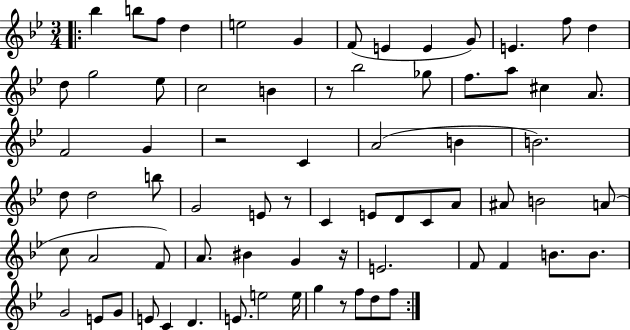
X:1
T:
M:3/4
L:1/8
K:Bb
|: b2 =b f d2 | =e4 G2 | (F =E2 =E2 G) | =E3 f d2 |
d g4 e | c4 =B2 | z b4 _g | f3/2 a ^c2 A3/2 |
F4 G2 | z4 C2 | (A4 =B2 | =B6) |
d d4 =b | G4 =E z | C2 =E D C A | ^A =B4 (=A |
c A4 F) | A3/2 ^B2 G2 z/2 | =E6 | F F2 =B3/2 =B3/2 |
G4 =E G | =E C2 D3 | =E3/2 =e4 =e/2 | g2 z f d f :|